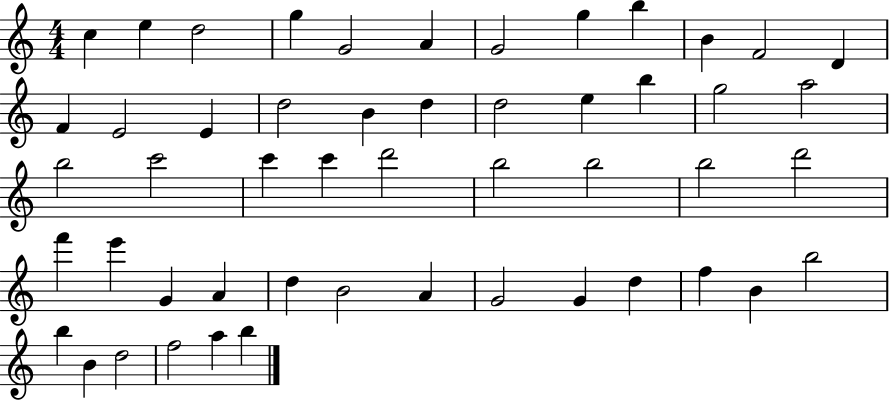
{
  \clef treble
  \numericTimeSignature
  \time 4/4
  \key c \major
  c''4 e''4 d''2 | g''4 g'2 a'4 | g'2 g''4 b''4 | b'4 f'2 d'4 | \break f'4 e'2 e'4 | d''2 b'4 d''4 | d''2 e''4 b''4 | g''2 a''2 | \break b''2 c'''2 | c'''4 c'''4 d'''2 | b''2 b''2 | b''2 d'''2 | \break f'''4 e'''4 g'4 a'4 | d''4 b'2 a'4 | g'2 g'4 d''4 | f''4 b'4 b''2 | \break b''4 b'4 d''2 | f''2 a''4 b''4 | \bar "|."
}